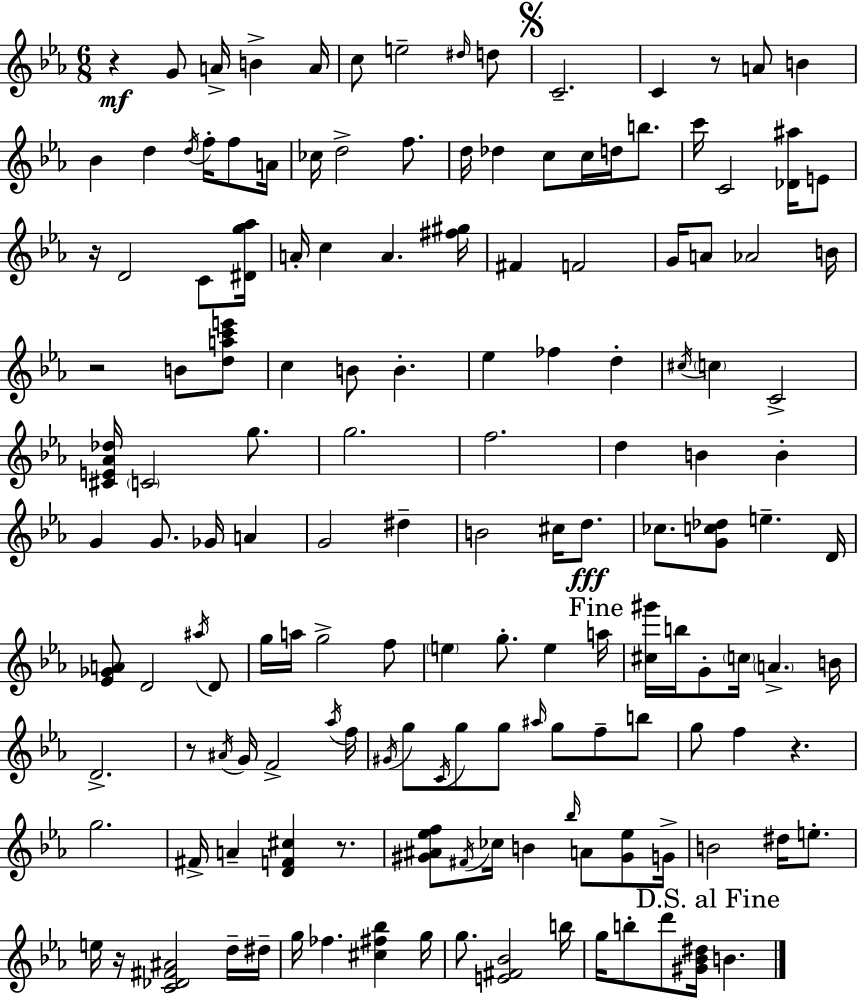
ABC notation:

X:1
T:
M:6/8
L:1/8
K:Cm
!mf!z2 G !accent!=A/2 !accent!=B2 =A/2 | c !tenuto!=e4 {^d/2} =d !segno!| !tenuto!C6 | C2 z =A =B2 |
B2 d2 {/d/2} .f/2 f =A/2 | _c/2 !accent!d4 f3/2 | d/2 _d2 c c/2 =d/2 =b3/2 | c'/2 C4 [_D^a]/2 =E |
z/2 D4 C [^Dga]/2 | .=A/2 c2 =A3 [^f^g]/2 | ^F2 =F4 | G/2 =A _A4 =B/2 |
z4 =B [d=ac'=e'] | c2 =B .=B3 | e2 _f2 .d2 | {/^c/2} =c2 !accent!=C4 |
[^C=EA_d]/2 =C4 g3/2 | g6 | f6 | d2 =B2 .=B2 |
G2 G3/2 _G/2 =A2 | G4 !tenuto!^d2 | =B4 ^c/2 !fff!d3/2 | _c3/2 [G=c_d] !tenuto!=e3 =D/2 |
[E_G=A] D4 {/^a/2} D | g/2 =a/2 !accent!g4 f | =e2 .g3/2 =e2 =a/2 "^Fine"| [^c^g']/2 =b/2 .=G =c/2 !accent!=A3 =B/2 |
!accent!D6 | z {/^A/2} G/2 !accent!F4 {/_a/2} f/2 | {/^G/2} =g {/C/2} =g =g {^a/2} =g !tenuto!f =b | g f2 z3 |
g6 | !accent!^F/2 !tenuto!=A2 [D=F^c]2 z3/2 | [^G^Aef] {/^F/2} _c/2 =B2 {_b/2} =A [^Ge] !accent!=G/2 | =B4 ^d/2 .=e3/2 |
=e/2 z/2 [C_D^F^A]4 !tenuto!=d/2 !tenuto!^d/2 | g/2 _f3 [^c^fb]2 g/2 | g3/2 [=E^FB]4 =b/2 | g/2 .=b d' [^G_B^d]/2 =B3 "^D.S. al Fine"|]